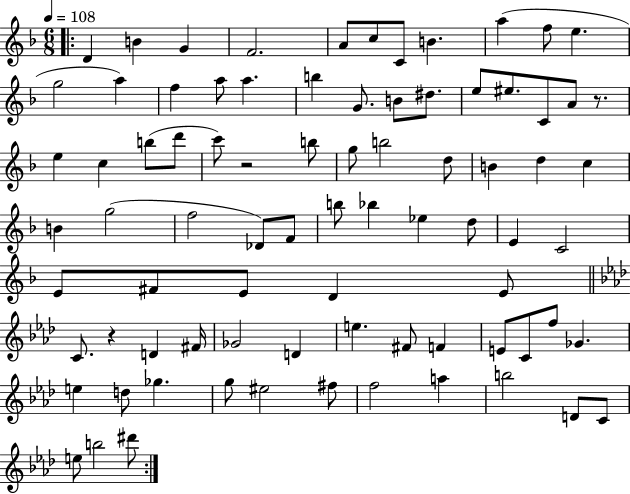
X:1
T:
M:6/8
L:1/8
Q:1/4=108
K:F
|: D2 =B2 G2 | F6 | A c C =B3 | (a2 f e3 |
g4 a2) | f2 a a3 | =b2 G3/2 =B ^d3/2 | e ^e3/2 C A z3/2 |
e2 c2 (=b d' | c') z4 =b | g =b4 d | =B2 d2 c2 |
=B2 (g4 | f4 _D) F | =b _b2 _e2 d | E2 C4 |
E ^F E D2 E ||
K:Fm
C3/2 z2 =D2 ^F/2 | _G4 =D2 | =e3 ^F =F2 | =E C f _G3 |
=e2 =d _g3 | g ^e4 ^f | f4 =a2 | =b4 =D C |
=e =b4 ^d' :|